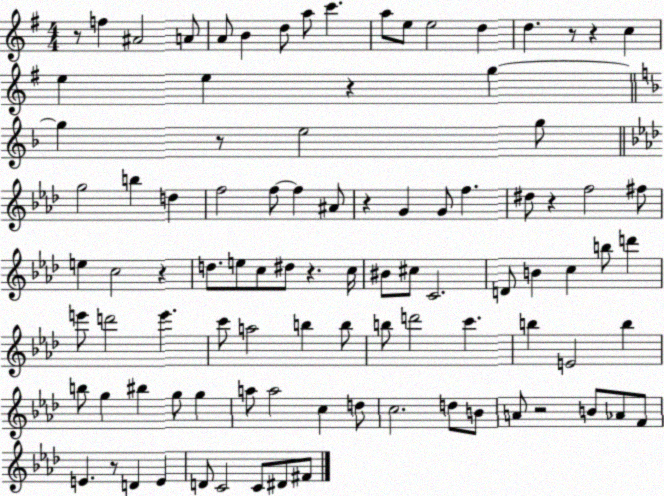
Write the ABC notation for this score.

X:1
T:
M:4/4
L:1/8
K:G
z =f2 ^A4 =A | A B2 d a c'3 | a e e4 d2 | d3 z z2 c2 |
e2 e2 z2 g2- ||
K:Dm
g2 z e4 g ||
K:Ab
g4 =b2 =d2 | f4 f- f2 ^A | z2 G2 G f3 | ^d z2 f4 ^f |
=e2 c4 z2 | =d3/2 =e c ^d z3 c/2 | ^B ^c =C6 | =D =B2 c2 =b =d'2 |
=e' =d'4 =e'3 | c' =a4 =b2 =b | =b =d'4 c'3 | =b2 =E4 =b2 |
=b g2 ^b2 g g2 | =a =a4 c2 =d | c6 =d =B | =A z4 =B _A F |
=E3 z =D2 =E2 | =D C4 C ^D ^F |]